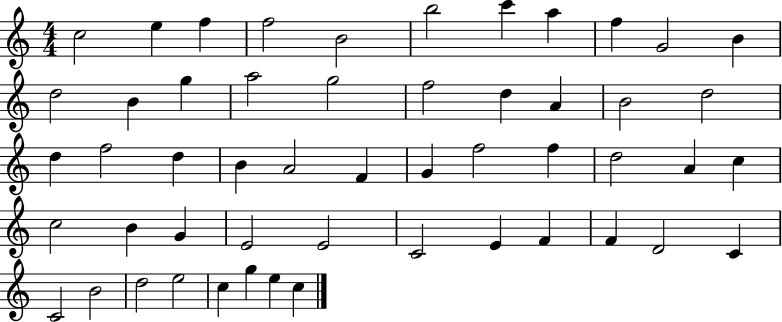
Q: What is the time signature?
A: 4/4